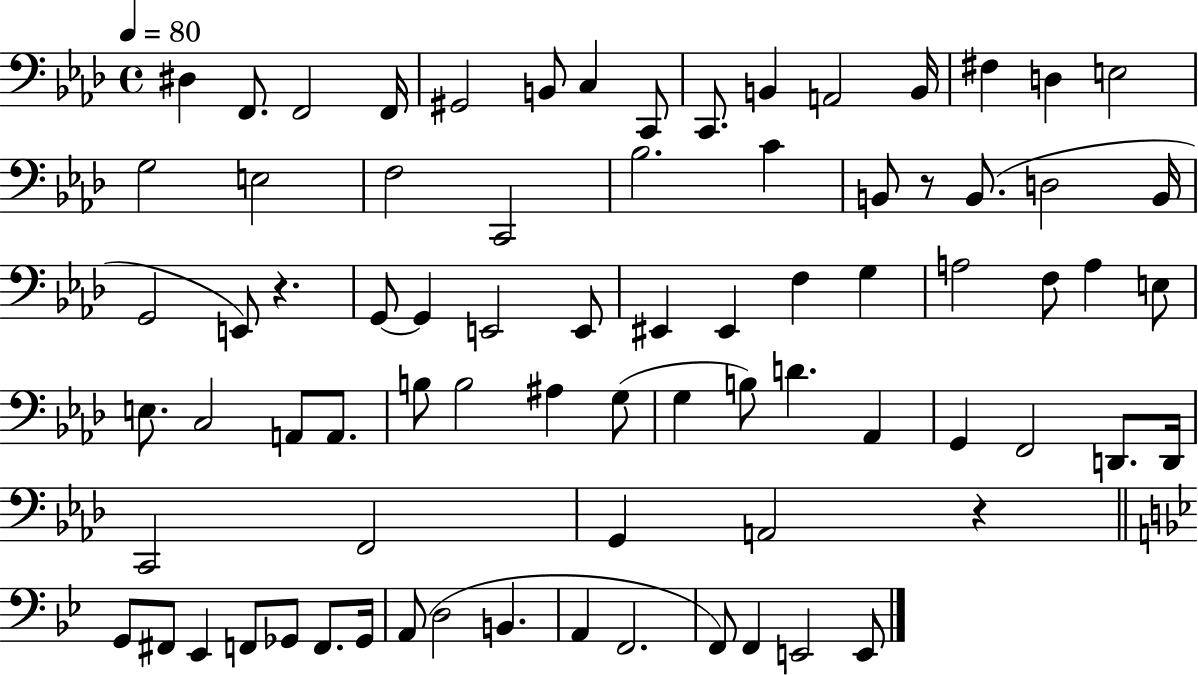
D#3/q F2/e. F2/h F2/s G#2/h B2/e C3/q C2/e C2/e. B2/q A2/h B2/s F#3/q D3/q E3/h G3/h E3/h F3/h C2/h Bb3/h. C4/q B2/e R/e B2/e. D3/h B2/s G2/h E2/e R/q. G2/e G2/q E2/h E2/e E#2/q E#2/q F3/q G3/q A3/h F3/e A3/q E3/e E3/e. C3/h A2/e A2/e. B3/e B3/h A#3/q G3/e G3/q B3/e D4/q. Ab2/q G2/q F2/h D2/e. D2/s C2/h F2/h G2/q A2/h R/q G2/e F#2/e Eb2/q F2/e Gb2/e F2/e. Gb2/s A2/e D3/h B2/q. A2/q F2/h. F2/e F2/q E2/h E2/e